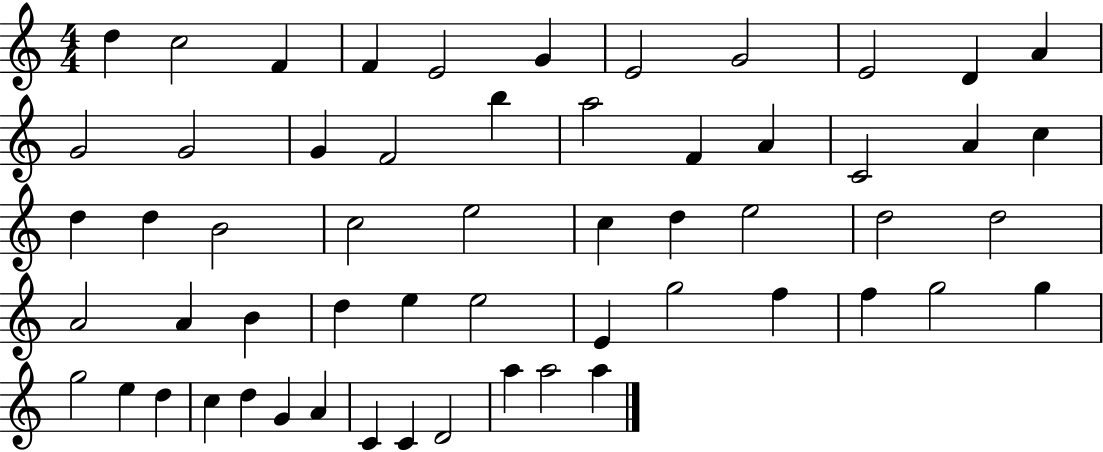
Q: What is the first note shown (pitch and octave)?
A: D5